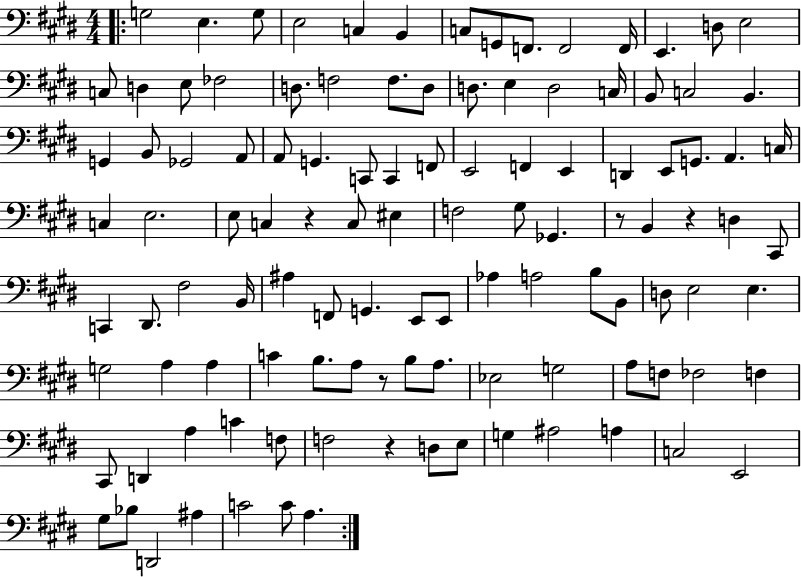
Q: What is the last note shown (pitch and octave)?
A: A3